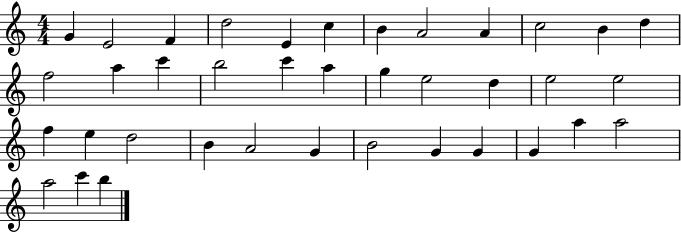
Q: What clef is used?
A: treble